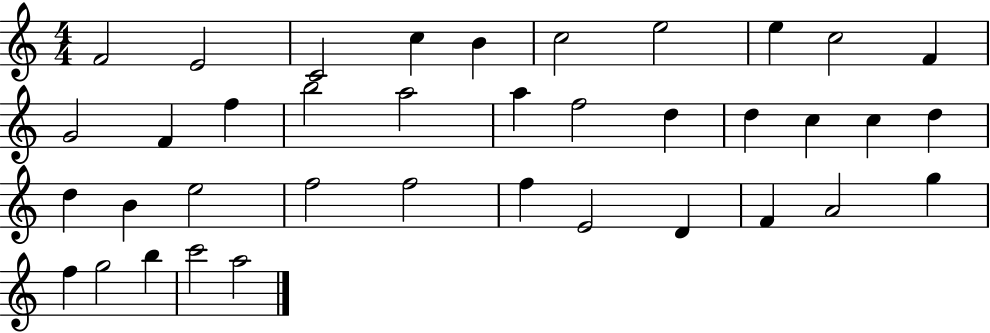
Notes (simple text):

F4/h E4/h C4/h C5/q B4/q C5/h E5/h E5/q C5/h F4/q G4/h F4/q F5/q B5/h A5/h A5/q F5/h D5/q D5/q C5/q C5/q D5/q D5/q B4/q E5/h F5/h F5/h F5/q E4/h D4/q F4/q A4/h G5/q F5/q G5/h B5/q C6/h A5/h